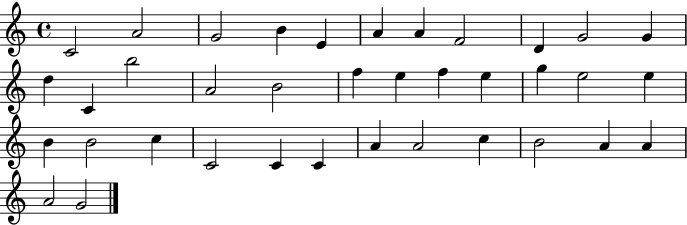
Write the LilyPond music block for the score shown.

{
  \clef treble
  \time 4/4
  \defaultTimeSignature
  \key c \major
  c'2 a'2 | g'2 b'4 e'4 | a'4 a'4 f'2 | d'4 g'2 g'4 | \break d''4 c'4 b''2 | a'2 b'2 | f''4 e''4 f''4 e''4 | g''4 e''2 e''4 | \break b'4 b'2 c''4 | c'2 c'4 c'4 | a'4 a'2 c''4 | b'2 a'4 a'4 | \break a'2 g'2 | \bar "|."
}